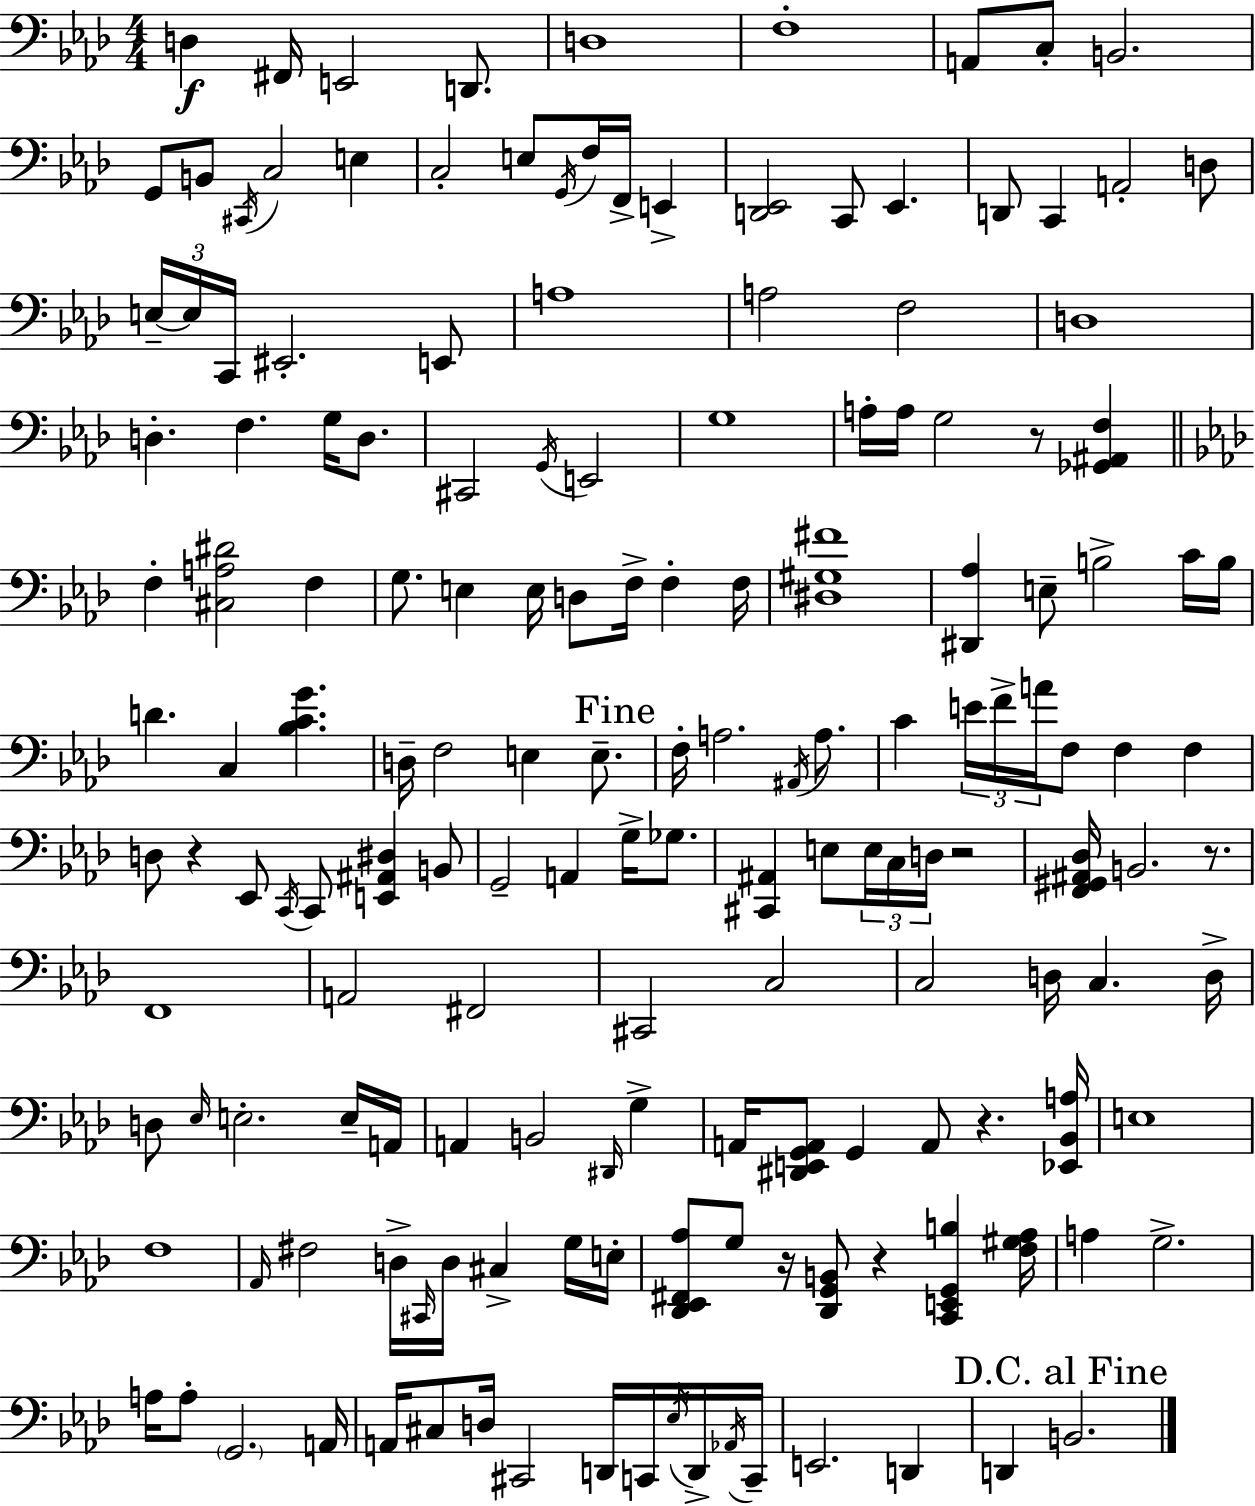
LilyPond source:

{
  \clef bass
  \numericTimeSignature
  \time 4/4
  \key f \minor
  d4\f fis,16 e,2 d,8. | d1 | f1-. | a,8 c8-. b,2. | \break g,8 b,8 \acciaccatura { cis,16 } c2 e4 | c2-. e8 \acciaccatura { g,16 } f16 f,16-> e,4-> | <d, ees,>2 c,8 ees,4. | d,8 c,4 a,2-. d8 | \break \tuplet 3/2 { e16--~ e16 c,16 } eis,2.-. e,8 | a1 | a2 f2 | d1 | \break d4.-. f4. g16 d8. | cis,2 \acciaccatura { g,16 } e,2 | g1 | a16-. a16 g2 r8 <ges, ais, f>4 | \break \bar "||" \break \key f \minor f4-. <cis a dis'>2 f4 | g8. e4 e16 d8 f16-> f4-. f16 | <dis gis fis'>1 | <dis, aes>4 e8-- b2-> c'16 b16 | \break d'4. c4 <bes c' g'>4. | d16-- f2 e4 e8.-- | \once \override Score.RehearsalMark.break-visibility = #begin-of-line-invisible \once \override Score.RehearsalMark.self-alignment-X = #RIGHT \mark "Fine" f16-. a2. \acciaccatura { ais,16 } a8. | c'4 \tuplet 3/2 { e'16 f'16-> a'16 } f8 f4 f4 | \break d8 r4 ees,8 \acciaccatura { c,16 } c,8 <e, ais, dis>4 b,8 | g,2-- a,4 g16-> ges8. | <cis, ais,>4 e8 \tuplet 3/2 { e16 c16 d16 } r2 | <f, gis, ais, des>16 b,2. r8. | \break f,1 | a,2 fis,2 | cis,2 c2 | c2 d16 c4. d16-> | \break d8 \grace { ees16 } e2.-. e16-- a,16 | a,4 b,2 \grace { dis,16 } g4-> | a,16 <dis, e, g, a,>8 g,4 a,8 r4. <ees, bes, a>16 | e1 | \break f1 | \grace { aes,16 } fis2 d16-> \grace { cis,16 } d16 cis4-> g16 e16-. | <des, ees, fis, aes>8 g8 r16 <des, g, b,>8 r4 <c, e, g, b>4 <f gis aes>16 | a4 g2.-> | \break a16 a8-. \parenthesize g,2. a,16 | a,16 cis8 d16 cis,2 d,16 c,16 \acciaccatura { ees16 } d,16-> \acciaccatura { aes,16 } c,16-- | e,2. d,4 | d,4 b,2. | \break \once \override Score.RehearsalMark.break-visibility = #begin-of-line-invisible \once \override Score.RehearsalMark.self-alignment-X = #RIGHT \mark "D.C. al Fine" \bar "|."
}